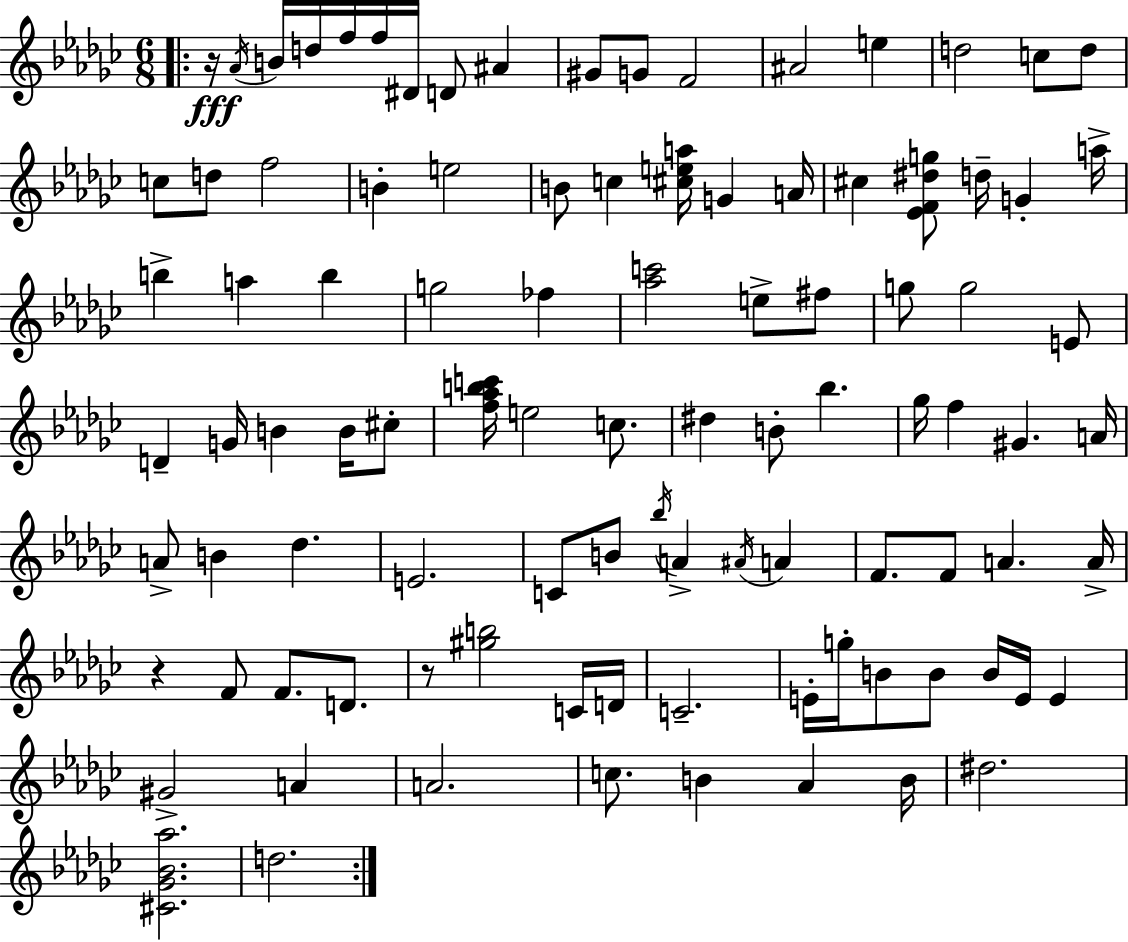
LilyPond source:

{
  \clef treble
  \numericTimeSignature
  \time 6/8
  \key ees \minor
  \repeat volta 2 { \bar ".|:" r16\fff \acciaccatura { aes'16 } b'16 d''16 f''16 f''16 dis'16 d'8 ais'4 | gis'8 g'8 f'2 | ais'2 e''4 | d''2 c''8 d''8 | \break c''8 d''8 f''2 | b'4-. e''2 | b'8 c''4 <cis'' e'' a''>16 g'4 a'16 | cis''4 <ees' f' dis'' g''>8 d''16-- g'4-. a''16-> | \break b''4-> a''4 b''4 | g''2 fes''4 | <aes'' c'''>2 e''8-> fis''8 | g''8 g''2 e'8 | \break d'4-- g'16 b'4 b'16 cis''8-. | <f'' aes'' b'' c'''>16 e''2 c''8. | dis''4 b'8-. bes''4. | ges''16 f''4 gis'4. a'16 | \break a'8-> b'4 des''4. | e'2. | c'8 b'8 \acciaccatura { bes''16 } a'4-> \acciaccatura { ais'16 } a'4 | f'8. f'8 a'4. a'16-> | \break r4 f'8 f'8. d'8. | r8 <gis'' b''>2 c'16 d'16 | c'2.-- | e'16-. g''16-. b'8 b'8 b'16 e'16 e'4 | \break gis'2-> a'4 | a'2. | c''8. b'4 aes'4 b'16 | dis''2. | \break <cis' ges' bes' aes''>2. | d''2. | }
}